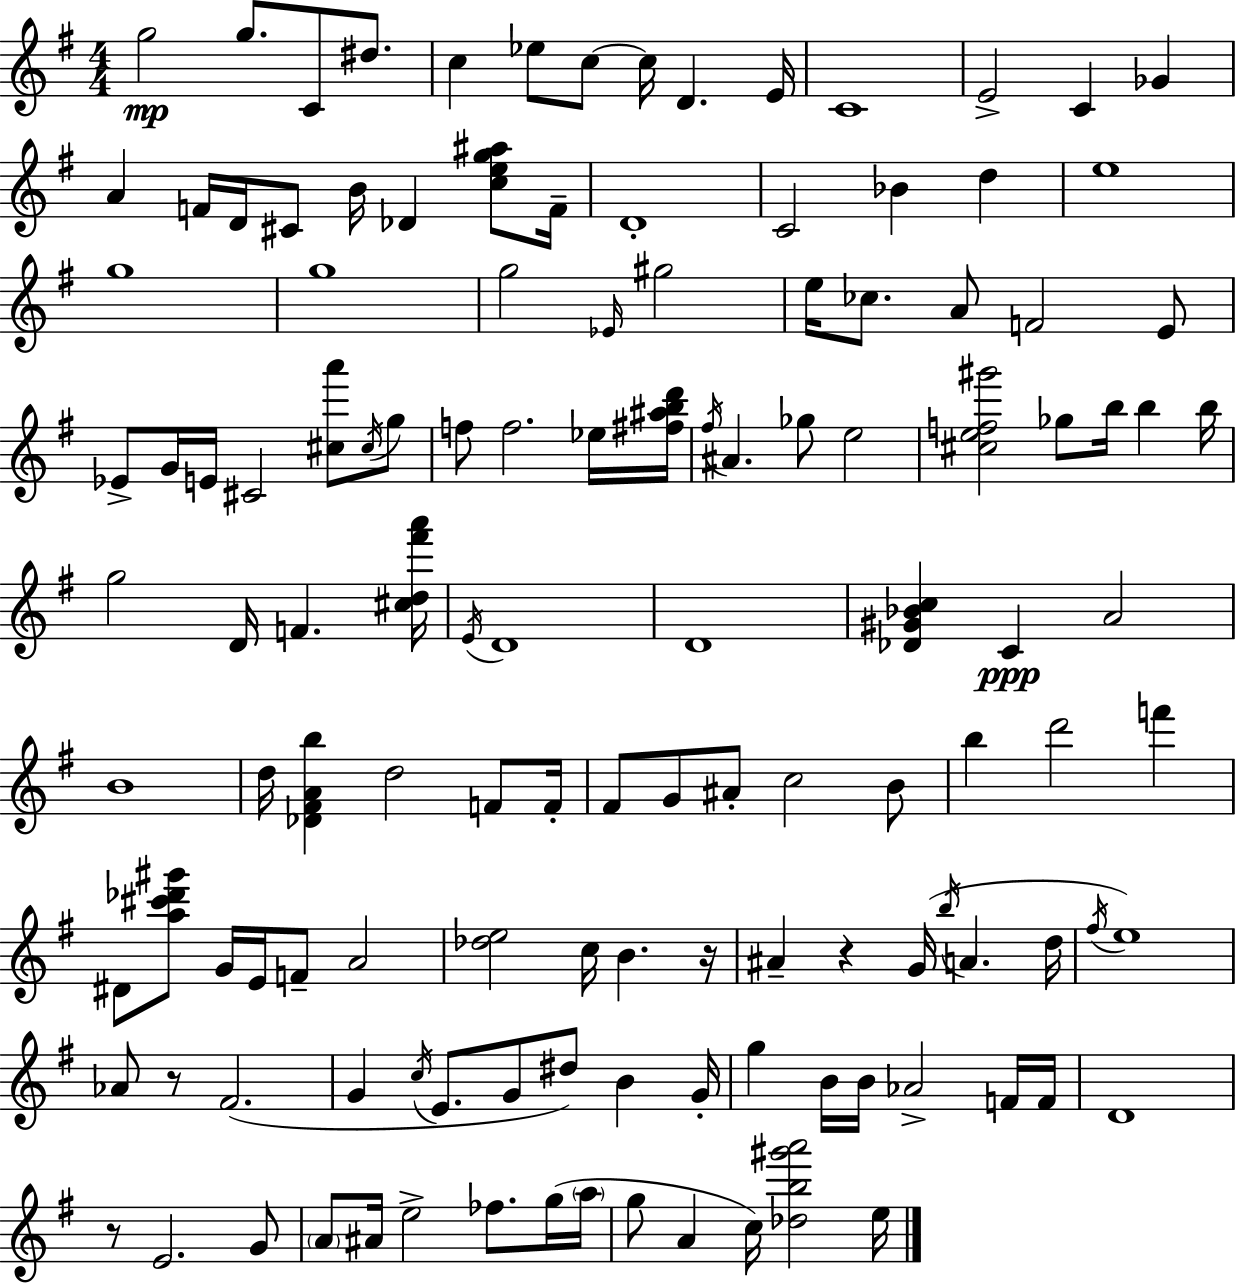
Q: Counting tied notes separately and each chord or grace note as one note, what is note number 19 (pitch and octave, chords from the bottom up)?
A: B4